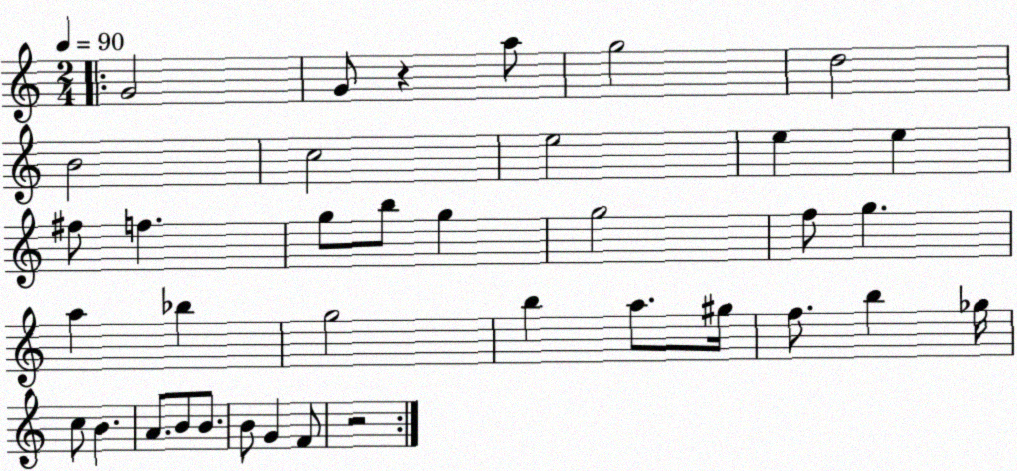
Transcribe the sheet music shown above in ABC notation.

X:1
T:
M:2/4
L:1/8
Q:1/4=90
K:C
|: G4 | G z2 a | g4 | d4 |
B4 | c4 | e4 | e2 e2 |
^f =f3 | g b g2 | g4 | f g3 |
a2 _b2 | g4 | b2 a3/2 ^g/2 | f3/2 b2 _g/2 |
c B3 | A3/2 B B3/2 | B G2 F | z4 :|